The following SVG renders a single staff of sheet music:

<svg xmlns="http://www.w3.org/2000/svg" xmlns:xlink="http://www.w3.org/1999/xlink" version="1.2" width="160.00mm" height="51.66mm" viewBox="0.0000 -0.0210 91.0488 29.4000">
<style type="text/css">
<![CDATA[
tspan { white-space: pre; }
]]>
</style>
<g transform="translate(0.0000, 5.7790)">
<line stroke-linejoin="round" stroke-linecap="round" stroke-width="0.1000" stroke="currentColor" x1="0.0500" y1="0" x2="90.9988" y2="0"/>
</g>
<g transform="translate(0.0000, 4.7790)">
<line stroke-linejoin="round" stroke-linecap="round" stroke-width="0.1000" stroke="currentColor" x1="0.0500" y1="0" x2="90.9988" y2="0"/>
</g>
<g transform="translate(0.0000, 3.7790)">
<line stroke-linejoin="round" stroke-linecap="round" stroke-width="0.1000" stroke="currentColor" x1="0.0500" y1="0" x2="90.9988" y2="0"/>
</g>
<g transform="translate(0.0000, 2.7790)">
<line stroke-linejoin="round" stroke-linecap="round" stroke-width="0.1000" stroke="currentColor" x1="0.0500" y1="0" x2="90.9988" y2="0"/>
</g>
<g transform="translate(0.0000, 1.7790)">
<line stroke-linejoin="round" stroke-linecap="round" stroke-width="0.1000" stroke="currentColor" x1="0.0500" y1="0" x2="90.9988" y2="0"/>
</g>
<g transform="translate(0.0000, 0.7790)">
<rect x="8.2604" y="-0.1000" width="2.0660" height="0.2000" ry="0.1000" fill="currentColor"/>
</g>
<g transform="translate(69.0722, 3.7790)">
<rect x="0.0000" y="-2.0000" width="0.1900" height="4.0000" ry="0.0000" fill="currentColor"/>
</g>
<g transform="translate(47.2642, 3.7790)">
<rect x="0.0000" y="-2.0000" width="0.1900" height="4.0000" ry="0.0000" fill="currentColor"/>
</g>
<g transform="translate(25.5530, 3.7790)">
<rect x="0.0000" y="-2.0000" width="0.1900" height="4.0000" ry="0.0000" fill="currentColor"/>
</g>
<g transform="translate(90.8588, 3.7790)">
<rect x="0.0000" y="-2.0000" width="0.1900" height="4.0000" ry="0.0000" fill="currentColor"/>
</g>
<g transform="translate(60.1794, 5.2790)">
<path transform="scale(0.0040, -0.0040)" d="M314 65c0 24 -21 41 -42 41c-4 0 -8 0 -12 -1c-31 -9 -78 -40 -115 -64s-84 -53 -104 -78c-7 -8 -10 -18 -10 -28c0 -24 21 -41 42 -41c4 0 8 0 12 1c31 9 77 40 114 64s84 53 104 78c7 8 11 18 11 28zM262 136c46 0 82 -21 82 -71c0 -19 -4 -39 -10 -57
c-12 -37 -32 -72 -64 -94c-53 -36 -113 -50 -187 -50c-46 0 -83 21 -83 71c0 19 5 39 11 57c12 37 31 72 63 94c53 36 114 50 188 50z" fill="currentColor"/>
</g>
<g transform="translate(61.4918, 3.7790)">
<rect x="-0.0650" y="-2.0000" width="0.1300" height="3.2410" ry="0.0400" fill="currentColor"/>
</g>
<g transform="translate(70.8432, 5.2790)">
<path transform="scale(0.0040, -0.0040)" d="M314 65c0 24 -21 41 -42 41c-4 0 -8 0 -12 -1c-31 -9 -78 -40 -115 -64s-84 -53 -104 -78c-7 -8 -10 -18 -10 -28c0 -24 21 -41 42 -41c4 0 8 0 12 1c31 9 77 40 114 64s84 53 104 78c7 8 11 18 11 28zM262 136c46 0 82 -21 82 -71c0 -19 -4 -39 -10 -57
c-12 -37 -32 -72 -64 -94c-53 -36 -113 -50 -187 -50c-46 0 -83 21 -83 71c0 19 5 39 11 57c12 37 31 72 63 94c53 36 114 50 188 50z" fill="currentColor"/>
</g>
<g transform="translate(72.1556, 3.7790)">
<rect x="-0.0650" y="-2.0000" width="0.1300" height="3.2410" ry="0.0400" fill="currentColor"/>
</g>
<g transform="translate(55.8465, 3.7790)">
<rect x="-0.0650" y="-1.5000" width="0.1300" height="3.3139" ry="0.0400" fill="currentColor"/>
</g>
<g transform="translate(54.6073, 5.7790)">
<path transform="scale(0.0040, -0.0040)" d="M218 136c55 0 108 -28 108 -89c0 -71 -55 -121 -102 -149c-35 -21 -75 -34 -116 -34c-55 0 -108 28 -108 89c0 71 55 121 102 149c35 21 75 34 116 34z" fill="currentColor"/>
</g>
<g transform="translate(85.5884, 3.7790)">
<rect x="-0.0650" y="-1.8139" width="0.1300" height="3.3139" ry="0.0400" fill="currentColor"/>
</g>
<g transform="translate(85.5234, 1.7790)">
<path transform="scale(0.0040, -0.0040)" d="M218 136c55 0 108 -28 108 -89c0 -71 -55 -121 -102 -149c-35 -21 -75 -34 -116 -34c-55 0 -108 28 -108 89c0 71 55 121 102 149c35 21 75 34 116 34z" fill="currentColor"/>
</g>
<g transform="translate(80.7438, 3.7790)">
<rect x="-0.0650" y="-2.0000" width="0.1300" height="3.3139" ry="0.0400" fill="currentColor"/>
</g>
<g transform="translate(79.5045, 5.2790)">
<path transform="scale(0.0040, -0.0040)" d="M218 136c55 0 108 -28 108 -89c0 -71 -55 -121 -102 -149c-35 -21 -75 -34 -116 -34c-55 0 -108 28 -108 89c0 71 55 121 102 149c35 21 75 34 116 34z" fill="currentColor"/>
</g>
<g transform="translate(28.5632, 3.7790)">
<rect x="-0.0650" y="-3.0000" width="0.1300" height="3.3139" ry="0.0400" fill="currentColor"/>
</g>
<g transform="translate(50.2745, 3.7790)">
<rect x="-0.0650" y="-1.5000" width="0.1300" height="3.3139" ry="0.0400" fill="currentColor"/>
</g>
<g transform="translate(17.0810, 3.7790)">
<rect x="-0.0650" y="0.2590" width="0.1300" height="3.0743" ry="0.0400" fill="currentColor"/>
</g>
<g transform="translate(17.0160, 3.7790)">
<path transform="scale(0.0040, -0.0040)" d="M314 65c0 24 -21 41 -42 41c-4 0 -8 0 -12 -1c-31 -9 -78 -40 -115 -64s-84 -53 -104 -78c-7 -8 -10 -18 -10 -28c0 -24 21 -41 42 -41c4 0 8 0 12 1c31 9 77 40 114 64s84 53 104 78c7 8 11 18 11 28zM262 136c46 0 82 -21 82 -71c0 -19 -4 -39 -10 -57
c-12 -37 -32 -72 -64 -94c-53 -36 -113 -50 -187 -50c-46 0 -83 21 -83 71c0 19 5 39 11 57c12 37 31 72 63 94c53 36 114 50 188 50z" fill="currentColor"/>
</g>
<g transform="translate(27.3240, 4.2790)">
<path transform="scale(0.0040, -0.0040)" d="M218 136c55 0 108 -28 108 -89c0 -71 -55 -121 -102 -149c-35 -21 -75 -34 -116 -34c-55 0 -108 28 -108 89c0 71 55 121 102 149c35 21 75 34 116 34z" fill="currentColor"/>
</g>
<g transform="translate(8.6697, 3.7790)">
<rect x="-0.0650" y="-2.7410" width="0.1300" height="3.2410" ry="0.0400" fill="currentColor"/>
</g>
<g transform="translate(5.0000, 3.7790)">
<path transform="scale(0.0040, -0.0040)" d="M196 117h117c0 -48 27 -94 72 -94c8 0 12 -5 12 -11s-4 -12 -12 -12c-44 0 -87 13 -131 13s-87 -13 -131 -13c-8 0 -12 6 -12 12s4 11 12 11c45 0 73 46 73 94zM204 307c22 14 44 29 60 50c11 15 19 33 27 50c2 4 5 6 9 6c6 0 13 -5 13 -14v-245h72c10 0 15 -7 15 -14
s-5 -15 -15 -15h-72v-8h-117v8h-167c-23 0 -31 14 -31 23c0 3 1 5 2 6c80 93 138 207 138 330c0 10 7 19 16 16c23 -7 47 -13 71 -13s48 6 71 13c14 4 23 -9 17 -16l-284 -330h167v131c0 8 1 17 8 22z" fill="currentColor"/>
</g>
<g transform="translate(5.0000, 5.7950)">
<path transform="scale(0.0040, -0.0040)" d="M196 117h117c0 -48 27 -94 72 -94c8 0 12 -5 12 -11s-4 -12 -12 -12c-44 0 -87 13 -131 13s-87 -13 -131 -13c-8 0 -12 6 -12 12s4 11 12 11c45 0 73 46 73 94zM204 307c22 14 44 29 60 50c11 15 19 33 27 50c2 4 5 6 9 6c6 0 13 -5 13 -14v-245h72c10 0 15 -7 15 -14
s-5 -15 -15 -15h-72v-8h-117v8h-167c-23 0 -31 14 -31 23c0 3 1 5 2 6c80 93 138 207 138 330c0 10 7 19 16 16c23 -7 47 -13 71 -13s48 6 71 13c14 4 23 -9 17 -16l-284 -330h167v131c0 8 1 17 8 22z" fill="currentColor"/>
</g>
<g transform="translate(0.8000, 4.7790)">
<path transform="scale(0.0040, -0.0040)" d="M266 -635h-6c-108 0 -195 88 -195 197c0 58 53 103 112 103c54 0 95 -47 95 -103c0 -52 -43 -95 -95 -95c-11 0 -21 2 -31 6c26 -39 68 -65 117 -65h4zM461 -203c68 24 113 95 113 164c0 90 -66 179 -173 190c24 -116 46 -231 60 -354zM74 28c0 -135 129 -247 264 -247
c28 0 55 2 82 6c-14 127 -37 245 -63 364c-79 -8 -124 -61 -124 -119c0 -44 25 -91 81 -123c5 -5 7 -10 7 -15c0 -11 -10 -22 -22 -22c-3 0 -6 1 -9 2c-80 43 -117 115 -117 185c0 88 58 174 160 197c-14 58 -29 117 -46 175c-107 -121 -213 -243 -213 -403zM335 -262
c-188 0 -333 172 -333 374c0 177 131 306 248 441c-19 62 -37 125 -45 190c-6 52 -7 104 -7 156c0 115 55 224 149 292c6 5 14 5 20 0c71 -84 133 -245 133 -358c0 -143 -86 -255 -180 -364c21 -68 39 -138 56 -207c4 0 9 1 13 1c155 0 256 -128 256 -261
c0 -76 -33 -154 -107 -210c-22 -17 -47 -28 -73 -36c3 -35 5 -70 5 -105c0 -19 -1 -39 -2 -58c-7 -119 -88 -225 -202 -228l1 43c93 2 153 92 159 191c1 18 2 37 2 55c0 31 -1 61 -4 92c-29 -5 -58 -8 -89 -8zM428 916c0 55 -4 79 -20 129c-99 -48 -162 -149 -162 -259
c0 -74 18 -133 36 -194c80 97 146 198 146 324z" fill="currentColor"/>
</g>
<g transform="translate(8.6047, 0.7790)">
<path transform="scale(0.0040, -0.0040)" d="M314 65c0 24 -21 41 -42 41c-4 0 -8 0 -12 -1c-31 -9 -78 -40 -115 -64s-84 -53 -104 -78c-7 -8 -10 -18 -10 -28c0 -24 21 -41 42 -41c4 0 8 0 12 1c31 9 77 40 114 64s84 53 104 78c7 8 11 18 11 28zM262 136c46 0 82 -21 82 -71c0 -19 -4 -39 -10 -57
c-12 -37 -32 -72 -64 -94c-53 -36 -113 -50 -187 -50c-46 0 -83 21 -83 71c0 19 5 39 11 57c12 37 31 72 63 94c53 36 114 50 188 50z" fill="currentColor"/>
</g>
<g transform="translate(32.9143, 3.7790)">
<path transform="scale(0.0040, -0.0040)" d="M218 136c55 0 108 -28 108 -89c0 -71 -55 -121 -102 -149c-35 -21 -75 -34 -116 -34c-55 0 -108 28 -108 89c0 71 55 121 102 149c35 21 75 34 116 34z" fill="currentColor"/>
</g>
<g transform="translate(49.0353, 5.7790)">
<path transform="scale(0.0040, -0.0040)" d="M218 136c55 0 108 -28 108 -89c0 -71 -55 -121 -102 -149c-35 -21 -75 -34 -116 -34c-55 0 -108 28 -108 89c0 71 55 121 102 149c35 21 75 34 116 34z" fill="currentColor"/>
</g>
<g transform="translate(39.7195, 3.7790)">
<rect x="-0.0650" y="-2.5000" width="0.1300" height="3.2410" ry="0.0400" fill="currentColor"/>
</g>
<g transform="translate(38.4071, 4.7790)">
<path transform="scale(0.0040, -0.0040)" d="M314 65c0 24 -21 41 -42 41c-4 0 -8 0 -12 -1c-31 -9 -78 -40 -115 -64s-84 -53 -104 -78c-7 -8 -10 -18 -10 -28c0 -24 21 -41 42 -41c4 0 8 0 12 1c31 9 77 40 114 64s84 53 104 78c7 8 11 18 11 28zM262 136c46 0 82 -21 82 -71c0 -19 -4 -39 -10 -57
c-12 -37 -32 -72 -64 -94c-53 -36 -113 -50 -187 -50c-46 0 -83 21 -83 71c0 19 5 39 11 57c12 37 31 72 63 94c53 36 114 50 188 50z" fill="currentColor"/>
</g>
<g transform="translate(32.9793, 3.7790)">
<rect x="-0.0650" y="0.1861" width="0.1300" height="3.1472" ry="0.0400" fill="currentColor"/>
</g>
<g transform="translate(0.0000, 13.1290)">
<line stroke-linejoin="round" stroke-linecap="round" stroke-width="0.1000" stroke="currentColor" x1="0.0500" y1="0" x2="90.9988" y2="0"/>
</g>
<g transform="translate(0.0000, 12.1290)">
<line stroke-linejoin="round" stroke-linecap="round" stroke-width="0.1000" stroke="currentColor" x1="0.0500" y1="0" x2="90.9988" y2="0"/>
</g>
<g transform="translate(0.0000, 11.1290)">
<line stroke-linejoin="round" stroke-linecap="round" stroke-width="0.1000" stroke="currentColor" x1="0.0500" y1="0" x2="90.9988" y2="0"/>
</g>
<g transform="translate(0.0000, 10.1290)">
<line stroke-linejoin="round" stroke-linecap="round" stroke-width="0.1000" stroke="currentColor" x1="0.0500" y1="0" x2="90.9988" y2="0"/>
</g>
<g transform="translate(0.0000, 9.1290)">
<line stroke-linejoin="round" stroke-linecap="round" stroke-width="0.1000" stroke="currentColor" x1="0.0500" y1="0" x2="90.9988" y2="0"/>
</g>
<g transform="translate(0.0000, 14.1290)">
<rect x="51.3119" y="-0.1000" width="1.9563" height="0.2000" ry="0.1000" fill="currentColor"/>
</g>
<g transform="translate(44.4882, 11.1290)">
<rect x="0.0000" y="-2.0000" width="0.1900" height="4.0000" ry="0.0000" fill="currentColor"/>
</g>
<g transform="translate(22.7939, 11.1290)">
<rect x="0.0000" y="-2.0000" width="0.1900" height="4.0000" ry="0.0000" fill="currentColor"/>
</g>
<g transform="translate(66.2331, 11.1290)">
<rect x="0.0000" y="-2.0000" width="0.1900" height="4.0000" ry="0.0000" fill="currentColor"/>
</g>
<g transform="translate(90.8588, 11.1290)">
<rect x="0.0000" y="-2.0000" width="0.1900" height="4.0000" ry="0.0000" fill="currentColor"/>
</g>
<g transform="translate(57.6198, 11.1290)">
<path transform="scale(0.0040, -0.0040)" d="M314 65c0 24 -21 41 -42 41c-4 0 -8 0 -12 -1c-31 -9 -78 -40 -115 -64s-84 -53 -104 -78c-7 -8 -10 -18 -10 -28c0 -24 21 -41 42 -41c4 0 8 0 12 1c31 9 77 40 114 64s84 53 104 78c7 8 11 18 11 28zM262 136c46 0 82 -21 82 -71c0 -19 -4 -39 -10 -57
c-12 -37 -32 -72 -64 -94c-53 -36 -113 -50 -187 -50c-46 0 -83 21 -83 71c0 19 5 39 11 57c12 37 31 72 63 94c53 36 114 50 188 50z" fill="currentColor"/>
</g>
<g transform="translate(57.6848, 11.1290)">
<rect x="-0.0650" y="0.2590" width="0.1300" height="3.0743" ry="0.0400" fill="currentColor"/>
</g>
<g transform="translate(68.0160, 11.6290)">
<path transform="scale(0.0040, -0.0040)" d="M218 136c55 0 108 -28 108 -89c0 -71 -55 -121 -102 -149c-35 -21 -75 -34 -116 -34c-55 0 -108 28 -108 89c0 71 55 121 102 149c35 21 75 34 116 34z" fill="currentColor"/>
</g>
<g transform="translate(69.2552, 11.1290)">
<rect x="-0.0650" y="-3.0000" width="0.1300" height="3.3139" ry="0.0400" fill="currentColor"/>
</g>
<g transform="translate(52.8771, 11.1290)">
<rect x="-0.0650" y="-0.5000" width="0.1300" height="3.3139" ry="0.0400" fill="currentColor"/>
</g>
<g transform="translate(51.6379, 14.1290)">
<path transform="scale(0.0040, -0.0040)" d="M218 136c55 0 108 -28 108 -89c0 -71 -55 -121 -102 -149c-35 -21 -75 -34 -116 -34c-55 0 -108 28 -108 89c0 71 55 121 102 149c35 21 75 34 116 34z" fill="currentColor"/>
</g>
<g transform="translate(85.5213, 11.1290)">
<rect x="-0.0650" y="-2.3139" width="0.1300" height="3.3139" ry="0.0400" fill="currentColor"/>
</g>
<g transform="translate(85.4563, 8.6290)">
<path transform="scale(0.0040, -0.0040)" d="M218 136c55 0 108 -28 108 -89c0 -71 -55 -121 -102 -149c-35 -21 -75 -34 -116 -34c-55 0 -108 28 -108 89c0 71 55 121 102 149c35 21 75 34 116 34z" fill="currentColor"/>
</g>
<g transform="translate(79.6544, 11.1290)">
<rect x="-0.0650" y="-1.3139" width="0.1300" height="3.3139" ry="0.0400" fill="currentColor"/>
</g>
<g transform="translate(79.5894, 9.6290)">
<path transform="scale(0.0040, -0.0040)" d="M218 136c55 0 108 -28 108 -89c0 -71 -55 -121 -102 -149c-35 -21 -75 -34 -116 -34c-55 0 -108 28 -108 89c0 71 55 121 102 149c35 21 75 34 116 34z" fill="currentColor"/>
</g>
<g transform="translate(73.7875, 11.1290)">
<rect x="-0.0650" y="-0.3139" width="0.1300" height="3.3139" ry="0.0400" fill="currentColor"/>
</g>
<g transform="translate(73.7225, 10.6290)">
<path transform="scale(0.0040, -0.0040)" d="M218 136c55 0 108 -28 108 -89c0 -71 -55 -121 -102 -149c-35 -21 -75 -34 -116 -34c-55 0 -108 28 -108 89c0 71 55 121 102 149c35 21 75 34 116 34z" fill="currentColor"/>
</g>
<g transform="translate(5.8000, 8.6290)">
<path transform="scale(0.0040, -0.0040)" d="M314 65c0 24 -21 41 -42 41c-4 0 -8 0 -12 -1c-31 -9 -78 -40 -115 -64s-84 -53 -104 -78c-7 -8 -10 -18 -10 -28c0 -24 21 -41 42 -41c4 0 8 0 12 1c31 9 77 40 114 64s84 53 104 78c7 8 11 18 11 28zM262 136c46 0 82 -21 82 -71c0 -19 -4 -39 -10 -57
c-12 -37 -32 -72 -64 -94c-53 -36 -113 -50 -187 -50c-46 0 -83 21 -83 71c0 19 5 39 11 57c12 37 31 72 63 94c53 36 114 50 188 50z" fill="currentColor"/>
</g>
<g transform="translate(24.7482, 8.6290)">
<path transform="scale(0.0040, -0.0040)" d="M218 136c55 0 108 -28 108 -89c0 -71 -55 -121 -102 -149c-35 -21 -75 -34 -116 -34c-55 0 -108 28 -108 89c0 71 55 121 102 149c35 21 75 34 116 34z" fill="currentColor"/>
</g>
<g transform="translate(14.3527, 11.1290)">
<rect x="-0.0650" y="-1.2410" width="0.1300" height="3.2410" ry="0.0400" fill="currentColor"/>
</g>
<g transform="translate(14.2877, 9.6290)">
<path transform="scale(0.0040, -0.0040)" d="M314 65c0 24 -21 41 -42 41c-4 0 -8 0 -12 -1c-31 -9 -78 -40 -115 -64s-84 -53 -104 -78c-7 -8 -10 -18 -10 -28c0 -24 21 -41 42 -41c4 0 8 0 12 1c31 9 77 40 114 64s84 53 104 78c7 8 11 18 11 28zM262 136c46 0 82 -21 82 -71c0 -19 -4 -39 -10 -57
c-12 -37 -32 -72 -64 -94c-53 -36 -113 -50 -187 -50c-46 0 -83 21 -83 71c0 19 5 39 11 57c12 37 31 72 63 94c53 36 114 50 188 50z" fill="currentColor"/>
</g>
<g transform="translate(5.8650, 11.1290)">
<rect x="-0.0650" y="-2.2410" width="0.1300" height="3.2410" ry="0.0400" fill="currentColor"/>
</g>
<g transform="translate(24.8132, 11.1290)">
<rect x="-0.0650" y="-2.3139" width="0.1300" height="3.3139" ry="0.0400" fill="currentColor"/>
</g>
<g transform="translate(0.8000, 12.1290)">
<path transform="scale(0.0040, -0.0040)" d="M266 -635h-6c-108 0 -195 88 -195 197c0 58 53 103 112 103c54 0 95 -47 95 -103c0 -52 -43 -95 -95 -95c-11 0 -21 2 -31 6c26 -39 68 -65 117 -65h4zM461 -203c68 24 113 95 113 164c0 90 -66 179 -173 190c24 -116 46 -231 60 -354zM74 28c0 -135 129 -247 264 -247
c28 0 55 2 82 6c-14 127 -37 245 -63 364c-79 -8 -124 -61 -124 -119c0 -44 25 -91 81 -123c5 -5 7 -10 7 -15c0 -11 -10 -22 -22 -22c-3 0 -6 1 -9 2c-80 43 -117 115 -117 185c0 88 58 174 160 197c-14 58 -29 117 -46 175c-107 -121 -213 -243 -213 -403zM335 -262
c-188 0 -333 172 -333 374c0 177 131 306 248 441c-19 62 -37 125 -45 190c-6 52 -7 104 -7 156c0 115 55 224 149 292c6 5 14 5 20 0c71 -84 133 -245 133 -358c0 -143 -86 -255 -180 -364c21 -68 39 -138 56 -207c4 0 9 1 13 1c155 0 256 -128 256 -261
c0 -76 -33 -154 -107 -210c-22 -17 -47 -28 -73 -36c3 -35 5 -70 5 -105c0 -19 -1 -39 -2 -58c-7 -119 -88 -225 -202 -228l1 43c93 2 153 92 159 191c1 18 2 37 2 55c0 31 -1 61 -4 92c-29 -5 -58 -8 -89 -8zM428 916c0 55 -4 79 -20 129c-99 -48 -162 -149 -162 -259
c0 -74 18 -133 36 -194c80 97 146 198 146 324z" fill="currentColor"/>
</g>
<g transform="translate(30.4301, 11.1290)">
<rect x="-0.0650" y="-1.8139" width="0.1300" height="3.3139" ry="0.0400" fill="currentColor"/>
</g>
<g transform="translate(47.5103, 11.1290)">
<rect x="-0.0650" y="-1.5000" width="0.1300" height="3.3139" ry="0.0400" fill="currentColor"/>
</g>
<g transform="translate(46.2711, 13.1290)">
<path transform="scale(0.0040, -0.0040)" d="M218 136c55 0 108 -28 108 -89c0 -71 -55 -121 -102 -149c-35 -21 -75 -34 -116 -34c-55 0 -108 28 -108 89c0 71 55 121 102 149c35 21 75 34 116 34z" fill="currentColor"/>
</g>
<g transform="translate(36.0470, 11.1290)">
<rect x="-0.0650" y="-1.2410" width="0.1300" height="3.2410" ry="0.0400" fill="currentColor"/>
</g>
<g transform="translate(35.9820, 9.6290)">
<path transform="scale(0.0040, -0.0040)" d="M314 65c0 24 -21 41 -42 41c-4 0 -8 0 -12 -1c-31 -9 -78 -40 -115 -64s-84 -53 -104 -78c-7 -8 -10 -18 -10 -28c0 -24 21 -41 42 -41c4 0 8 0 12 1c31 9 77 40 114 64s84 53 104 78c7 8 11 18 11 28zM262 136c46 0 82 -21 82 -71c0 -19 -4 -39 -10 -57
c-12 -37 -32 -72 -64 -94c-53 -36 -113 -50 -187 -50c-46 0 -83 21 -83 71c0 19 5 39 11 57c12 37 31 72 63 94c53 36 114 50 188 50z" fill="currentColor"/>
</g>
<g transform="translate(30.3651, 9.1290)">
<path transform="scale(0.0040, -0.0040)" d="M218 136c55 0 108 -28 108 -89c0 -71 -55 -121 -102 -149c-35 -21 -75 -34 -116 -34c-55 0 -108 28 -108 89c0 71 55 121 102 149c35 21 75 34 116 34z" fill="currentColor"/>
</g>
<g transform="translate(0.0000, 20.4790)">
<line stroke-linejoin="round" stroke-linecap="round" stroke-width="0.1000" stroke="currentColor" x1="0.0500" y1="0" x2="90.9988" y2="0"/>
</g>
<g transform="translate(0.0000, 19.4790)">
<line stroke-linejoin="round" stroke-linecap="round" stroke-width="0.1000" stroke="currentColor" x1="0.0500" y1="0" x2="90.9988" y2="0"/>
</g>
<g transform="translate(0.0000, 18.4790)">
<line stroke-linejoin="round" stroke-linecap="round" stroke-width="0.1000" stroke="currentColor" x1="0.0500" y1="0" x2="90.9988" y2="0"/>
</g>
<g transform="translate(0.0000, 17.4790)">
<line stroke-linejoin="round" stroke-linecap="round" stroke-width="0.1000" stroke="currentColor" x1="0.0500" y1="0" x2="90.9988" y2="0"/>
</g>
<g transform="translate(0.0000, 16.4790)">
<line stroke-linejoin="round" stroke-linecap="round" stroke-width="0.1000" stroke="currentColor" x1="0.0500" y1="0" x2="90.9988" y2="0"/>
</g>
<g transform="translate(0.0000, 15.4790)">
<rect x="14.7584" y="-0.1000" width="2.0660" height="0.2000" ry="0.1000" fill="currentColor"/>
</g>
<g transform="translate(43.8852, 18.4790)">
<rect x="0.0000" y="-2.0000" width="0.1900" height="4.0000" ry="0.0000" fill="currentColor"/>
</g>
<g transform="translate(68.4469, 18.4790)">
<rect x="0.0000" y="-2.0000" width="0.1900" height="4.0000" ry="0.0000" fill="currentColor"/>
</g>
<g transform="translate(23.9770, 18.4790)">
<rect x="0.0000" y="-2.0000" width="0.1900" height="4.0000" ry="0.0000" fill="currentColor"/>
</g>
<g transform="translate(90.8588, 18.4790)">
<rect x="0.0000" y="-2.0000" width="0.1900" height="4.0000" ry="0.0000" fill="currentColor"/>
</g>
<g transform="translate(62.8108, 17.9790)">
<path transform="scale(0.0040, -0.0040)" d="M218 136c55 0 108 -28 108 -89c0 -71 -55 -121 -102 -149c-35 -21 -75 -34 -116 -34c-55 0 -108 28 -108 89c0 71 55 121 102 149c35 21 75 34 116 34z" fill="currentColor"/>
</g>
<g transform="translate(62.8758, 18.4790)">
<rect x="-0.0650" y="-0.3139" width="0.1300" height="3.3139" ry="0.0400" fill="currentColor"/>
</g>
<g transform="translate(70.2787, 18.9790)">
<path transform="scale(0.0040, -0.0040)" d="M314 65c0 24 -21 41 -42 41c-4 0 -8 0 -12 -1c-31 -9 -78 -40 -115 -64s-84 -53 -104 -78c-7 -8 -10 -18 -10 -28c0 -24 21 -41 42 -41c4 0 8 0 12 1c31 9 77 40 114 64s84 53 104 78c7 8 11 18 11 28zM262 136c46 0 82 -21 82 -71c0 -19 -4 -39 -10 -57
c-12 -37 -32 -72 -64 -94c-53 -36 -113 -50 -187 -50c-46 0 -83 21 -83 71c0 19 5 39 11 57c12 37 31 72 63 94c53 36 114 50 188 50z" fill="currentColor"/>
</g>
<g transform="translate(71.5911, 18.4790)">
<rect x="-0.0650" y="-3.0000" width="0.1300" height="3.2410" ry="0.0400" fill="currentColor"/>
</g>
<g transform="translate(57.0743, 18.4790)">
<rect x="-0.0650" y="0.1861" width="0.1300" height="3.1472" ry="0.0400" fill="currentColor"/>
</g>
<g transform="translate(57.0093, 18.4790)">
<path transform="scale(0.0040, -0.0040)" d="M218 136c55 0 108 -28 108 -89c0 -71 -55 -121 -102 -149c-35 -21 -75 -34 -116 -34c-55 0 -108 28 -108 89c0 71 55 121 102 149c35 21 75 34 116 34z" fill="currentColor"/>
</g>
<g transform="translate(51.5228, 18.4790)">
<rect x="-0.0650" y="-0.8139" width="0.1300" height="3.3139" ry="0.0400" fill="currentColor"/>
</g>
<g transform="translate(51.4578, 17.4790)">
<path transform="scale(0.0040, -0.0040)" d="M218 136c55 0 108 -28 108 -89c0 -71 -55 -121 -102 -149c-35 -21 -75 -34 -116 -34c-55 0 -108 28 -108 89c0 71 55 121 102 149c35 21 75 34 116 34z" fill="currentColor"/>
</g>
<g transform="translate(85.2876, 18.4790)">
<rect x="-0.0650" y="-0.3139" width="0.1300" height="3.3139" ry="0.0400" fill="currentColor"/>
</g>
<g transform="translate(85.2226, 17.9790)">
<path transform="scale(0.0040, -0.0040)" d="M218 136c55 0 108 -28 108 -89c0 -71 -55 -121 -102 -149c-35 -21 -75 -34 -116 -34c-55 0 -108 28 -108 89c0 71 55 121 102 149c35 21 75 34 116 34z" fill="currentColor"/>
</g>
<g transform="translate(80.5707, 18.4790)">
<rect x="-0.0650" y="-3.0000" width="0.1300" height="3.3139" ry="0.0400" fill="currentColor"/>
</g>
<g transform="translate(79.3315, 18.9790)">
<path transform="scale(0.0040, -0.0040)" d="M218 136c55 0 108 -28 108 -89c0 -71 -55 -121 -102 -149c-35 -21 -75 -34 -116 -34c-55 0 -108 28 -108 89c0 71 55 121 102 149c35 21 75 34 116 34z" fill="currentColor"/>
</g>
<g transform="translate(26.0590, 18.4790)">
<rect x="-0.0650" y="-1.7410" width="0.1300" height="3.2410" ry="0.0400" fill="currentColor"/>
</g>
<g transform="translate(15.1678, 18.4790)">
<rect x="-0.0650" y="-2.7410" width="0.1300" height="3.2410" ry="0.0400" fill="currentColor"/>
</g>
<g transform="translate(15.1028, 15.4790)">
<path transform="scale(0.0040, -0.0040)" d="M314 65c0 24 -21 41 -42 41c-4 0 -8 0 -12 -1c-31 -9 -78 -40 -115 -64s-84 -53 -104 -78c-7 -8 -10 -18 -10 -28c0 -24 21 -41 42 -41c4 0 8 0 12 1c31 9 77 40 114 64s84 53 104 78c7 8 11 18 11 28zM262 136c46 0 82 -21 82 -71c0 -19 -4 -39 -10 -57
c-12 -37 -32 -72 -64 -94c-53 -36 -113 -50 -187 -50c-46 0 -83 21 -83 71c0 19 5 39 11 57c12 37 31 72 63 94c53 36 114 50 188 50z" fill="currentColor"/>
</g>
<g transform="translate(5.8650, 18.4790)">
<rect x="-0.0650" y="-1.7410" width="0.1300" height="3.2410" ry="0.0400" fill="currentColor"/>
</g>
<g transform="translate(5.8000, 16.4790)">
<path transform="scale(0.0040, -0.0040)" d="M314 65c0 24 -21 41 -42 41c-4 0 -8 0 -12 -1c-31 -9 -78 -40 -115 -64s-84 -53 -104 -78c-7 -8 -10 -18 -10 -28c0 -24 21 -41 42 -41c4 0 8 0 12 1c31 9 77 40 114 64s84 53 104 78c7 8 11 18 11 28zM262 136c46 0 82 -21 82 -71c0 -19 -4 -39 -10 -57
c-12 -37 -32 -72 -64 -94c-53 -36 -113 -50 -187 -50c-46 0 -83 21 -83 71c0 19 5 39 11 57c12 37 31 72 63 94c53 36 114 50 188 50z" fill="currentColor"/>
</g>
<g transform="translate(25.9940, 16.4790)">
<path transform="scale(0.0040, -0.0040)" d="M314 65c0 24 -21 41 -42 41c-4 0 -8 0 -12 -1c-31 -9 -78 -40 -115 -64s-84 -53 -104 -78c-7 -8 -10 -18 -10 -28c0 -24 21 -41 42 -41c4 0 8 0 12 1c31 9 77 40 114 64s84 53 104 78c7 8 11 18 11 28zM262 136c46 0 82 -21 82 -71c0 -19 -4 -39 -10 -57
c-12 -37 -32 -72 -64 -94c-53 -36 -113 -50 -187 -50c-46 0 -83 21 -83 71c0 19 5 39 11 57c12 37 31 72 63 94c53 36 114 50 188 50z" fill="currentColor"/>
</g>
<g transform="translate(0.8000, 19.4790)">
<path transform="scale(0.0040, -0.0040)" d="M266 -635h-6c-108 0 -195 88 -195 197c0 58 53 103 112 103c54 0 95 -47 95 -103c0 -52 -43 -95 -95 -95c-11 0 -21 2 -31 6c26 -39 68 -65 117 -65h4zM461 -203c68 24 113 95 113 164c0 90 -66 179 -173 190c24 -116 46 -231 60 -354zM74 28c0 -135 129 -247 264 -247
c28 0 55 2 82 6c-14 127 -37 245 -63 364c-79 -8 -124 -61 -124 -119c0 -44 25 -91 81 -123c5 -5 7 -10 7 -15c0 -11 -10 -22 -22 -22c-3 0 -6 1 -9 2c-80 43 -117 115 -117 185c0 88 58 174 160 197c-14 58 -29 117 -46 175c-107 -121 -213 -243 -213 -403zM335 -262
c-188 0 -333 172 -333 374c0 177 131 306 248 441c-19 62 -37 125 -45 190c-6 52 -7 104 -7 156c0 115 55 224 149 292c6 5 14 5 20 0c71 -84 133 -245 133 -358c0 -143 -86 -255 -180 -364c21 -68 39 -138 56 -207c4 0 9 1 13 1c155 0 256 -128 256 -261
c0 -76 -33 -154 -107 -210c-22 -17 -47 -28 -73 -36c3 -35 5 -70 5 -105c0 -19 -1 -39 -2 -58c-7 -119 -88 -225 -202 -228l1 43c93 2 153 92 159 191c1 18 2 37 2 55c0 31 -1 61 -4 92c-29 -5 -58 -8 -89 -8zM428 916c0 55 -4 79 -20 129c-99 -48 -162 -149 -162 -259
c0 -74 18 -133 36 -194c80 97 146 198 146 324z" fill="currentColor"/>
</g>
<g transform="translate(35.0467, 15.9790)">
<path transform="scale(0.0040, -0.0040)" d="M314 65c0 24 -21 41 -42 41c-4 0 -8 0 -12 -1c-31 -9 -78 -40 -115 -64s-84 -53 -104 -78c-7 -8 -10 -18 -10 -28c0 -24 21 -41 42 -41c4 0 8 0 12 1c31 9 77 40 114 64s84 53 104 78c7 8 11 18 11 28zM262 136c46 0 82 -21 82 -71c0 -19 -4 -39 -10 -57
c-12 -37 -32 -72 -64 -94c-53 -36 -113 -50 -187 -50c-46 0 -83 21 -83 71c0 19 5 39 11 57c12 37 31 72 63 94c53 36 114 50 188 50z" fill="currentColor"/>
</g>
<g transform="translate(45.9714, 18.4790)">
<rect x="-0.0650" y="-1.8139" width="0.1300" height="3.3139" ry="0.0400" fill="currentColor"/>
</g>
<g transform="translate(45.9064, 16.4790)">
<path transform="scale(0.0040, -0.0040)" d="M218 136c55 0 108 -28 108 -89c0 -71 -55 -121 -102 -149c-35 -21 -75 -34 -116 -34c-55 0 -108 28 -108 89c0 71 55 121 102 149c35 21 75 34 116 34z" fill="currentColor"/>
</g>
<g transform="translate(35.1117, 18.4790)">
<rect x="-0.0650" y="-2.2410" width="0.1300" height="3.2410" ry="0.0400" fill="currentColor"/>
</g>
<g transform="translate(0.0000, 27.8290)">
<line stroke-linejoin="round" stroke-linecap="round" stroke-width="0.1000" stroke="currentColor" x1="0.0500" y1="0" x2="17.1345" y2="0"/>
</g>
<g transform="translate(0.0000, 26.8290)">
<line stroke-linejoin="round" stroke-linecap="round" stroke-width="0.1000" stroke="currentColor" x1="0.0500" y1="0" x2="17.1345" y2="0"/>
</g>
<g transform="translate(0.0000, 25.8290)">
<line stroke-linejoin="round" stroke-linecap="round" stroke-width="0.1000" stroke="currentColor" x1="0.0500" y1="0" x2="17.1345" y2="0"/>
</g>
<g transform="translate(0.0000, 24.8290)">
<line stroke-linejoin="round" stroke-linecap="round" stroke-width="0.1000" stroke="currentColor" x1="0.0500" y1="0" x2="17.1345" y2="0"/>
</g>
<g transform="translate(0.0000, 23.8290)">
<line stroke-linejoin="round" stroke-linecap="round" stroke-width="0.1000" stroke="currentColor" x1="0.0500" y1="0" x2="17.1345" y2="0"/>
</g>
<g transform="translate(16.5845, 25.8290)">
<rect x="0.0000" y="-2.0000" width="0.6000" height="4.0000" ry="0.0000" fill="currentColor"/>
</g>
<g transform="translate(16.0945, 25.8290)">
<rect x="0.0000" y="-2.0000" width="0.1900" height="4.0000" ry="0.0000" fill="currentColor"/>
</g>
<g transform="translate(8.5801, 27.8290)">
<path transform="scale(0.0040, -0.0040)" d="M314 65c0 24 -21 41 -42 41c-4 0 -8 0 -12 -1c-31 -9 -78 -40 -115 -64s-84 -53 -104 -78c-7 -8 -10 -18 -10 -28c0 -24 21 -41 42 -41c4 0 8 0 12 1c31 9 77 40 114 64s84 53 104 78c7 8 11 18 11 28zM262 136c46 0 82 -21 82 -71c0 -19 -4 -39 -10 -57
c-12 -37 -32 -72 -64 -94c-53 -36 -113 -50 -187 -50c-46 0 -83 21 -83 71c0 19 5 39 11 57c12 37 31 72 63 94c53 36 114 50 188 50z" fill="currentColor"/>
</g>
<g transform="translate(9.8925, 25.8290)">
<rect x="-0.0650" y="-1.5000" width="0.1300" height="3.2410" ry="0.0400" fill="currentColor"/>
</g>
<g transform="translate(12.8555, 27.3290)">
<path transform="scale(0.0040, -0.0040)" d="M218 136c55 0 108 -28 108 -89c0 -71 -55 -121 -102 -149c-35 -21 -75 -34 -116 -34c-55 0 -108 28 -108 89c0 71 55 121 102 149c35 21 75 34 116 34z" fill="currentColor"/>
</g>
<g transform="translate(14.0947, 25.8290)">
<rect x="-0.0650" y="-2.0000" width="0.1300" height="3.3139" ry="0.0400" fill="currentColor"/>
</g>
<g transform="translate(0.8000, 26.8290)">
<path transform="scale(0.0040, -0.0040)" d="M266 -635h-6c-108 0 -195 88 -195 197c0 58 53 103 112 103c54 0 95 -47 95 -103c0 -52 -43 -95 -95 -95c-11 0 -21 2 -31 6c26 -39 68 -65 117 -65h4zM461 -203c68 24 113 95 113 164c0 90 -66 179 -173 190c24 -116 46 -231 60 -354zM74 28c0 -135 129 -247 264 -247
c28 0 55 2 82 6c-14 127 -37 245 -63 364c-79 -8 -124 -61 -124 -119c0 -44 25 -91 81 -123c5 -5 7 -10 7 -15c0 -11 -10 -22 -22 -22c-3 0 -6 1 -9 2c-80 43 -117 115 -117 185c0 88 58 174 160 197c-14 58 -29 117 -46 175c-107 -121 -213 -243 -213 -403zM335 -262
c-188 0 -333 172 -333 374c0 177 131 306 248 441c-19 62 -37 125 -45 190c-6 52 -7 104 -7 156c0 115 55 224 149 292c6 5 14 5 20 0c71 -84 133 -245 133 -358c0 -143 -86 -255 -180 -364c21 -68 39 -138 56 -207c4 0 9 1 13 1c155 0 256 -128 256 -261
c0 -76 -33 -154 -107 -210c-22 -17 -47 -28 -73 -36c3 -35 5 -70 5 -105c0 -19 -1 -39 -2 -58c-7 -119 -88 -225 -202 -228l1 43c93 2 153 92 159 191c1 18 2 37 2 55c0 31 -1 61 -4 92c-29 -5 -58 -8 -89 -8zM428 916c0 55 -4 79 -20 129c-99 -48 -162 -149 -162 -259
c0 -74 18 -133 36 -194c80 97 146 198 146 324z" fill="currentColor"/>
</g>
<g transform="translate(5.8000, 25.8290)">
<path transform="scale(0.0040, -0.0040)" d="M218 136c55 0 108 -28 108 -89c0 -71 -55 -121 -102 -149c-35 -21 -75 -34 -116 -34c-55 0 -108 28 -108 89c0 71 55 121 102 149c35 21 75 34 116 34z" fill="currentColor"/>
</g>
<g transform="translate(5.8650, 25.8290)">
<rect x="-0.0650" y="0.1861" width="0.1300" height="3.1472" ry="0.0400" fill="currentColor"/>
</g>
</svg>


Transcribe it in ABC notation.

X:1
T:
M:4/4
L:1/8
K:C
a4 B4 | A2 B2 G4 | E2 E2 F4 | F4 F2 f2 |
g4 e4 | g2 f2 e4 | E2 C2 B4 | A2 c2 e2 g2 |
f4 a4 | f4 g4 | f2 d2 B2 c2 | A4 A2 c2 |
B2 E4 F2 |]